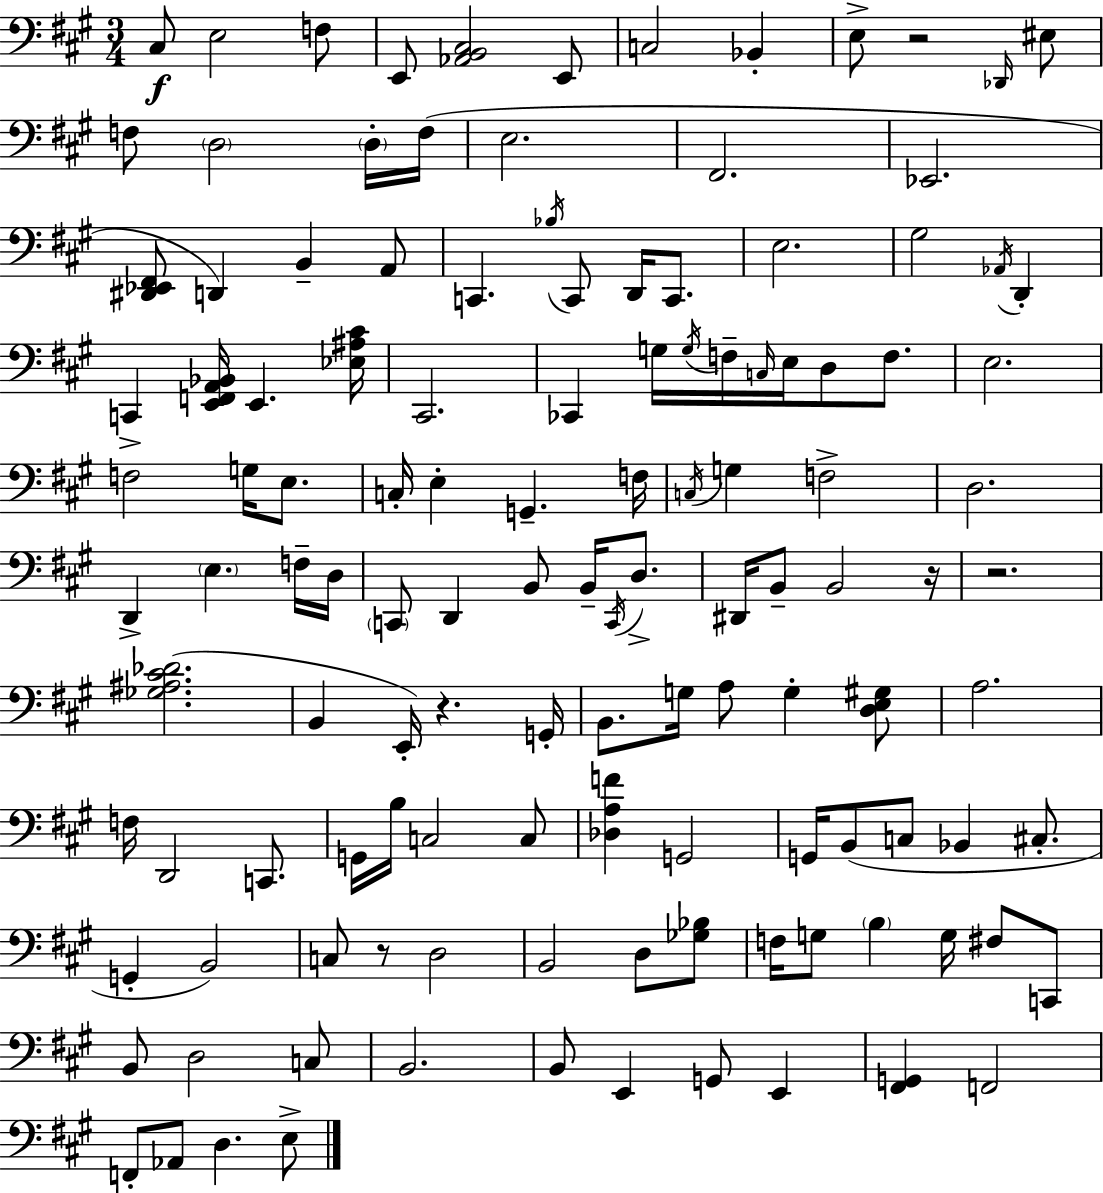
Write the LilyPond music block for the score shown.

{
  \clef bass
  \numericTimeSignature
  \time 3/4
  \key a \major
  cis8\f e2 f8 | e,8 <aes, b, cis>2 e,8 | c2 bes,4-. | e8-> r2 \grace { des,16 } eis8 | \break f8 \parenthesize d2 \parenthesize d16-. f16( | e2. | fis,2. | ees,2. | \break <dis, ees, fis,>8 d,4) b,4-- a,8 | c,4. \acciaccatura { bes16 } c,8 d,16 c,8. | e2. | gis2 \acciaccatura { aes,16 } d,4-. | \break c,4-> <e, f, a, bes,>16 e,4. <ees ais cis'>16 | cis,2. | ces,4 g16 \acciaccatura { g16 } f16-- \grace { c16 } e16 d8 f8. | e2. | \break f2 g16 e8. | c16-. e4-. g,4.-- f16 | \acciaccatura { c16 } g4 f2-> | d2. | \break d,4-> \parenthesize e4. f16-- d16 | \parenthesize c,8 d,4 b,8 b,16-- \acciaccatura { c,16 } d8.-> | dis,16 b,8-- b,2 r16 | r2. | \break <ges ais cis' des'>2.( | b,4 e,16-.) r4. g,16-. | b,8. g16 a8 g4-. <d e gis>8 | a2. | \break f16 d,2 c,8. | g,16 b16 c2 c8 | <des a f'>4 g,2 | g,16 b,8( c8 bes,4 cis8.-. | \break g,4-. b,2) | c8 r8 d2 | b,2 d8 <ges bes>8 | f16 g8 \parenthesize b4 g16 fis8 c,8 | \break b,8 d2 c8 | b,2. | b,8 e,4 g,8 e,4 | <fis, g,>4 f,2 | \break f,8-. aes,8 d4. e8-> | \bar "|."
}